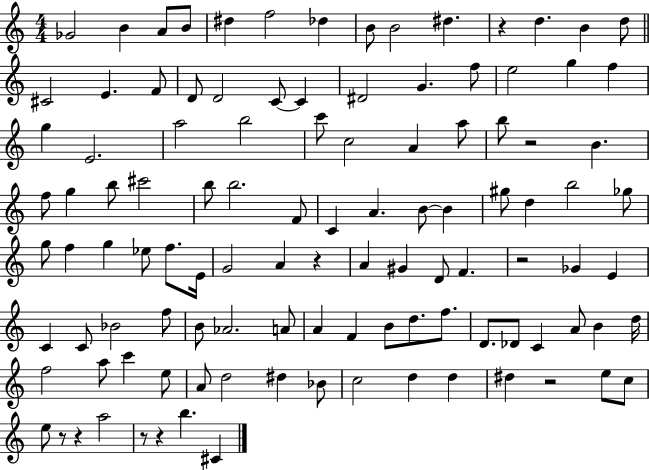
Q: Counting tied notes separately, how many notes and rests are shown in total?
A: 110